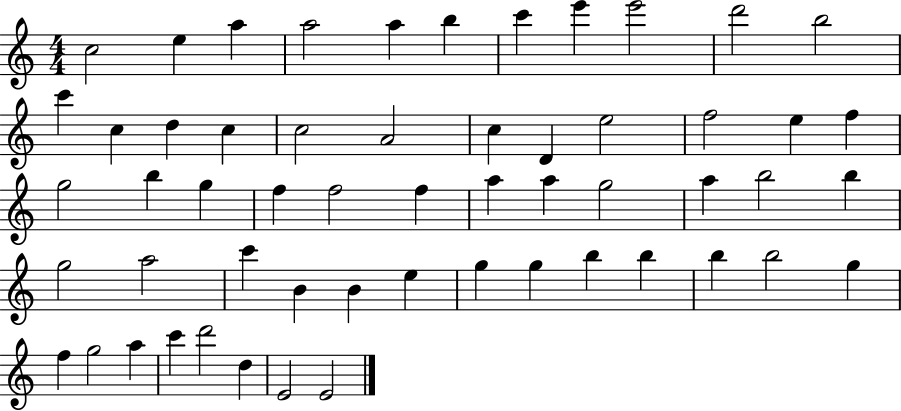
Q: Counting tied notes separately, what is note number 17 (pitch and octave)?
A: A4